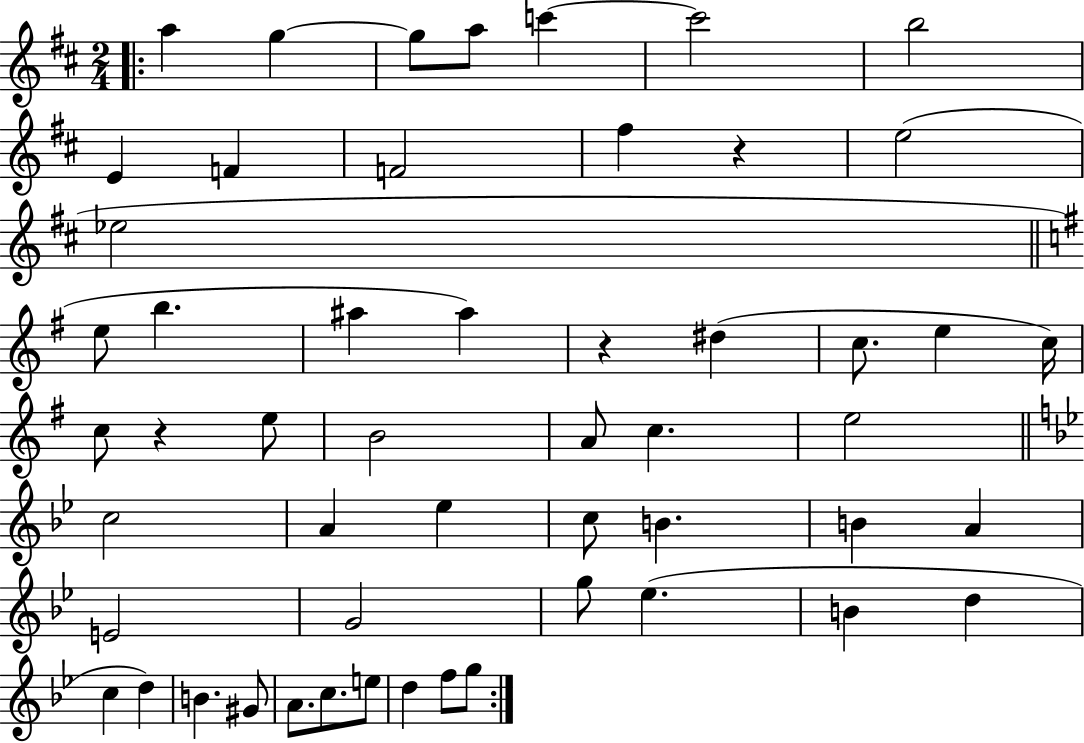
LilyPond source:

{
  \clef treble
  \numericTimeSignature
  \time 2/4
  \key d \major
  \repeat volta 2 { \bar ".|:" a''4 g''4~ | g''8 a''8 c'''4~ | c'''2 | b''2 | \break e'4 f'4 | f'2 | fis''4 r4 | e''2( | \break ees''2 | \bar "||" \break \key e \minor e''8 b''4. | ais''4 ais''4) | r4 dis''4( | c''8. e''4 c''16) | \break c''8 r4 e''8 | b'2 | a'8 c''4. | e''2 | \break \bar "||" \break \key bes \major c''2 | a'4 ees''4 | c''8 b'4. | b'4 a'4 | \break e'2 | g'2 | g''8 ees''4.( | b'4 d''4 | \break c''4 d''4) | b'4. gis'8 | a'8. c''8. e''8 | d''4 f''8 g''8 | \break }
}